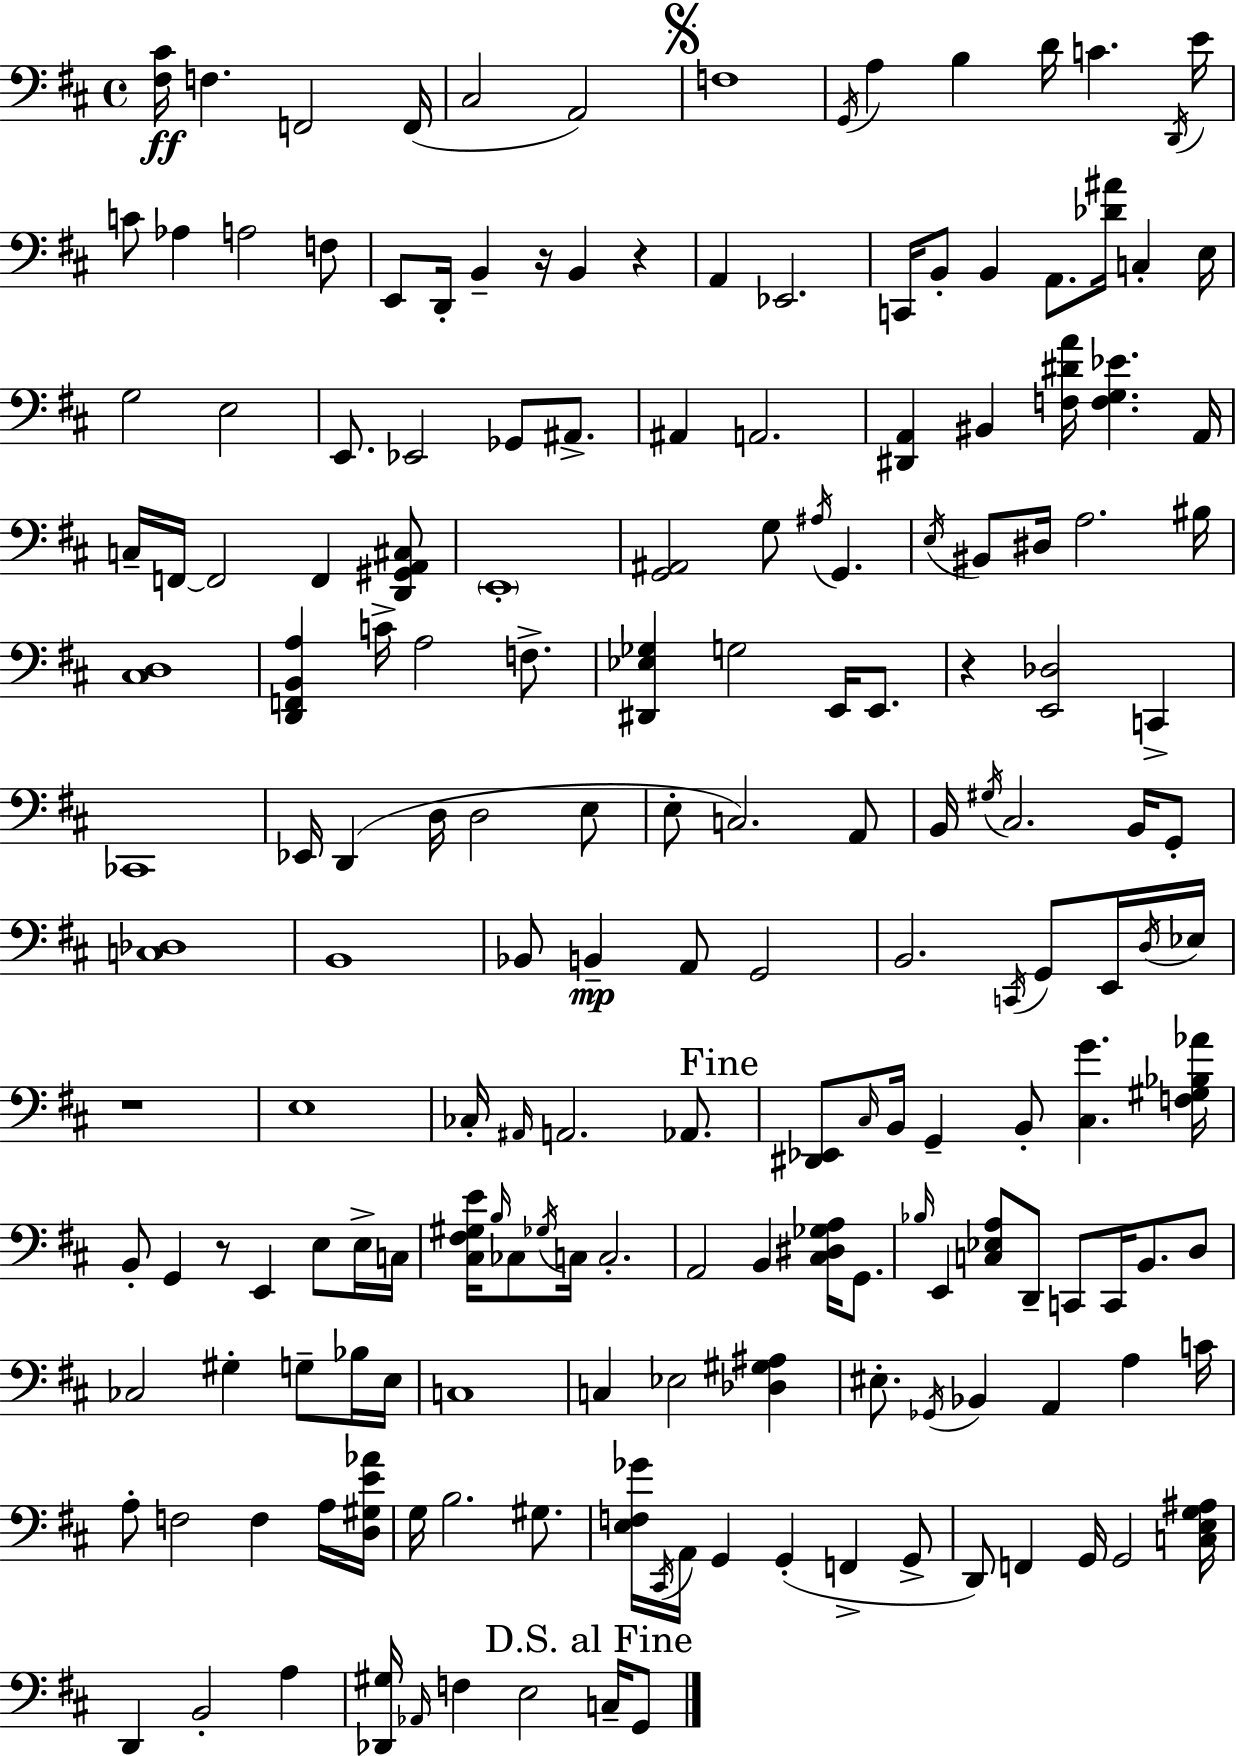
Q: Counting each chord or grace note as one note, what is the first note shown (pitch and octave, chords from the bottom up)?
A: [F#3,C#4]